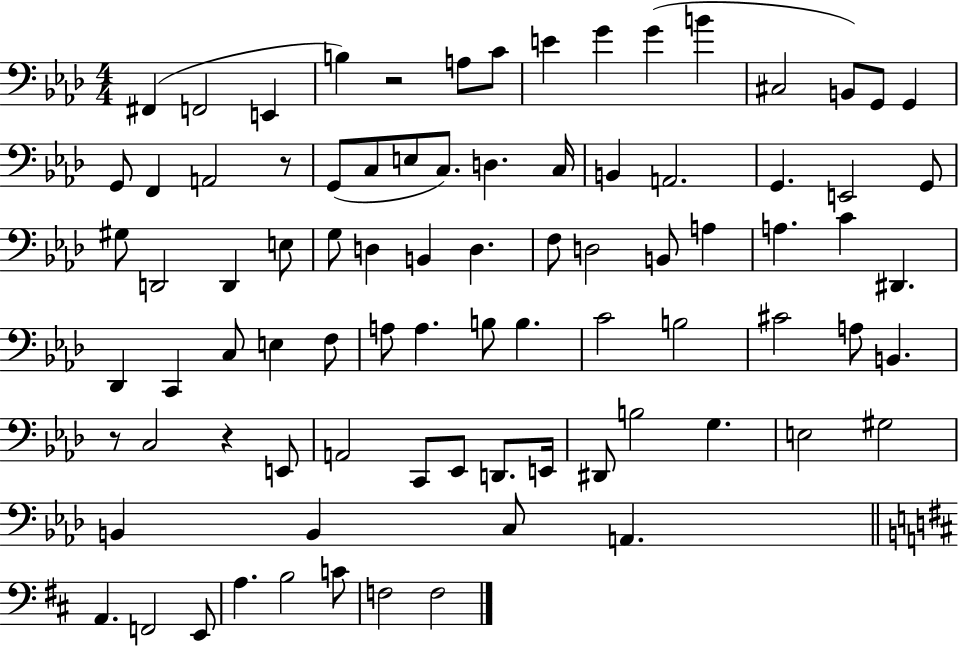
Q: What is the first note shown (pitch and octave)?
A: F#2